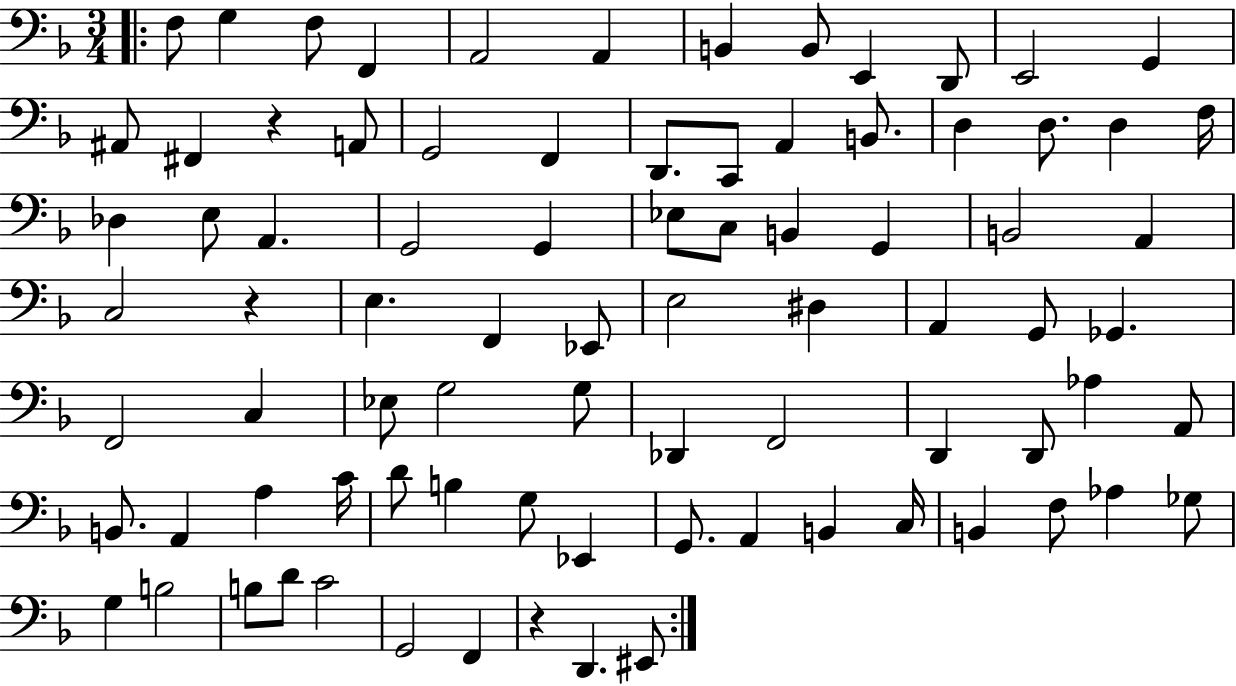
F3/e G3/q F3/e F2/q A2/h A2/q B2/q B2/e E2/q D2/e E2/h G2/q A#2/e F#2/q R/q A2/e G2/h F2/q D2/e. C2/e A2/q B2/e. D3/q D3/e. D3/q F3/s Db3/q E3/e A2/q. G2/h G2/q Eb3/e C3/e B2/q G2/q B2/h A2/q C3/h R/q E3/q. F2/q Eb2/e E3/h D#3/q A2/q G2/e Gb2/q. F2/h C3/q Eb3/e G3/h G3/e Db2/q F2/h D2/q D2/e Ab3/q A2/e B2/e. A2/q A3/q C4/s D4/e B3/q G3/e Eb2/q G2/e. A2/q B2/q C3/s B2/q F3/e Ab3/q Gb3/e G3/q B3/h B3/e D4/e C4/h G2/h F2/q R/q D2/q. E#2/e